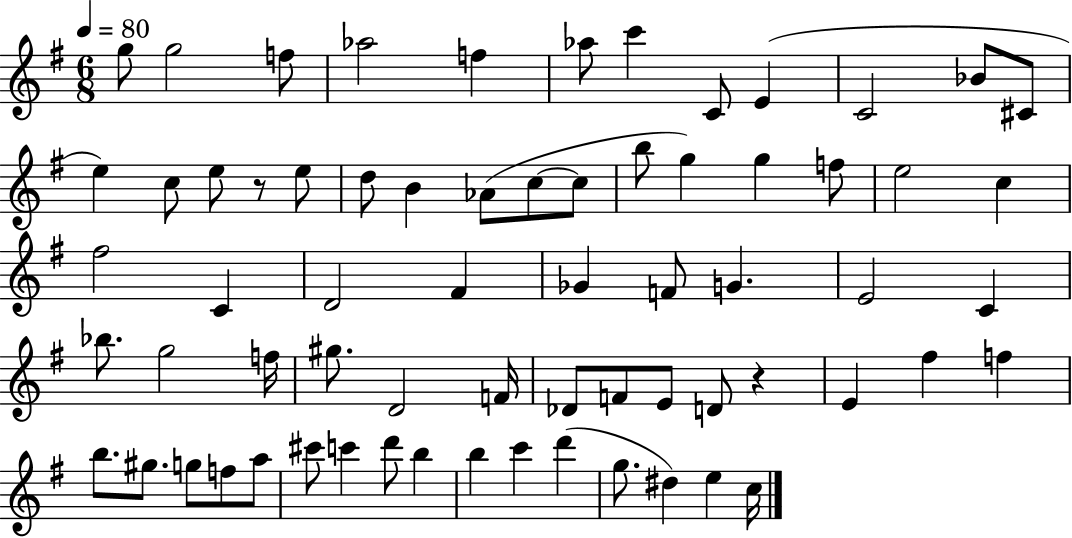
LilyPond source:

{
  \clef treble
  \numericTimeSignature
  \time 6/8
  \key g \major
  \tempo 4 = 80
  g''8 g''2 f''8 | aes''2 f''4 | aes''8 c'''4 c'8 e'4( | c'2 bes'8 cis'8 | \break e''4) c''8 e''8 r8 e''8 | d''8 b'4 aes'8( c''8~ c''8 | b''8 g''4) g''4 f''8 | e''2 c''4 | \break fis''2 c'4 | d'2 fis'4 | ges'4 f'8 g'4. | e'2 c'4 | \break bes''8. g''2 f''16 | gis''8. d'2 f'16 | des'8 f'8 e'8 d'8 r4 | e'4 fis''4 f''4 | \break b''8. gis''8. g''8 f''8 a''8 | cis'''8 c'''4 d'''8 b''4 | b''4 c'''4 d'''4( | g''8. dis''4) e''4 c''16 | \break \bar "|."
}